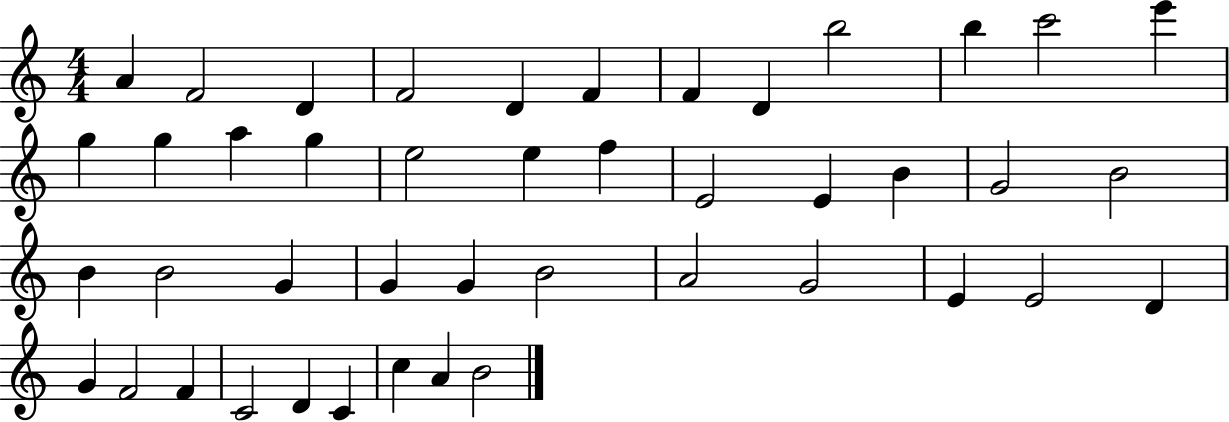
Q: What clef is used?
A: treble